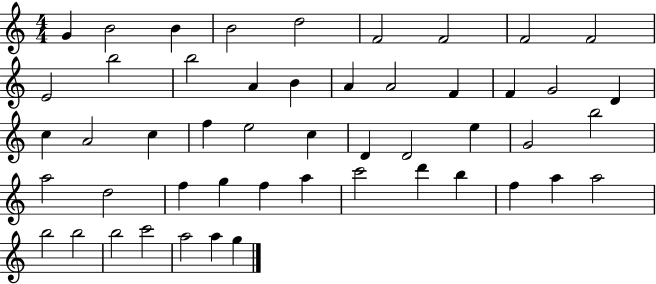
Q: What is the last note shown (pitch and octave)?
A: G5